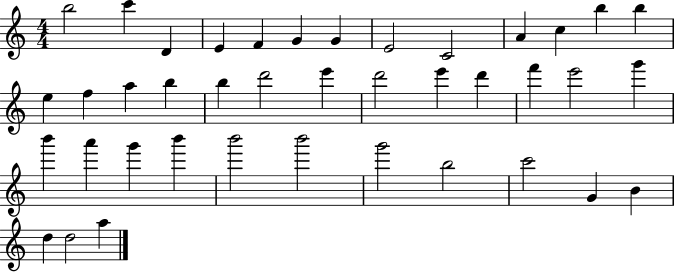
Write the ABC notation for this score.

X:1
T:
M:4/4
L:1/8
K:C
b4 c'2 D2 | E2 F2 G2 G2 | E4 C4 | A2 c2 b2 b2 |
e2 f2 a2 b2 | b2 d'4 e'2 | d'4 e'2 d'2 | f'2 e'4 g'2 |
b'2 a'2 g'2 b'2 | b'4 b'4 | g'4 b4 | c'4 G2 B2 |
d2 d4 a2 |]